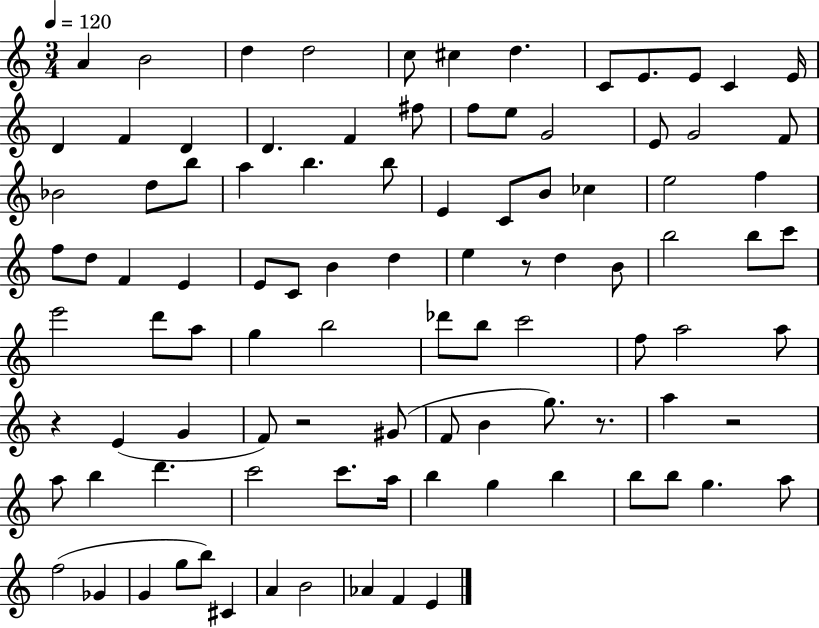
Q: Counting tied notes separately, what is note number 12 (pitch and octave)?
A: E4